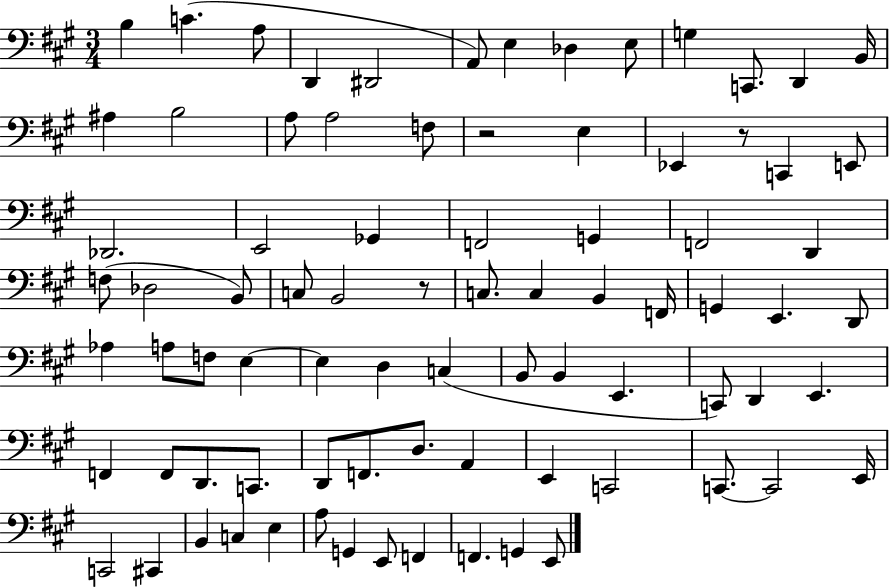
X:1
T:
M:3/4
L:1/8
K:A clef=bass
B,2 (=C3 A, | D,,2 ^D,,4 | A,,) E,2 _D,2 E, | =G,2 =C,,3/2 D,,2 B,,/2 |
^A,2 B,4 | A, A,4 =F, | z4 E,2 | _E,,2 z =C,,2 =E,, |
_D,,6 | E,,4 _G,,2 | =F,,4 =G,,2 | =F,,4 D,,2 |
(=F, _D,4 B,,) | =C, B,,4 z | =C,3/2 =C,2 B,,2 =F,,/2 | =G,,2 E,,3 D,, |
_A,2 =A, =F, E,2- | E,2 D,2 (=C,2 | B,, B,,2 E,,3 | =C,,) D,,2 E,,3 |
=F,,2 =F,, D,,3/2 =C,,3/2 | D,, =F,,3/2 D,3/2 A,,2 | E,,2 =C,,4 | =C,,3/2- =C,,4 E,,/2 |
=C,,4 ^C,,2 | B,,2 =C,2 E,2 | A, =G,,2 E,, =F,,2 | =F,,3 =G,,2 E,, |]